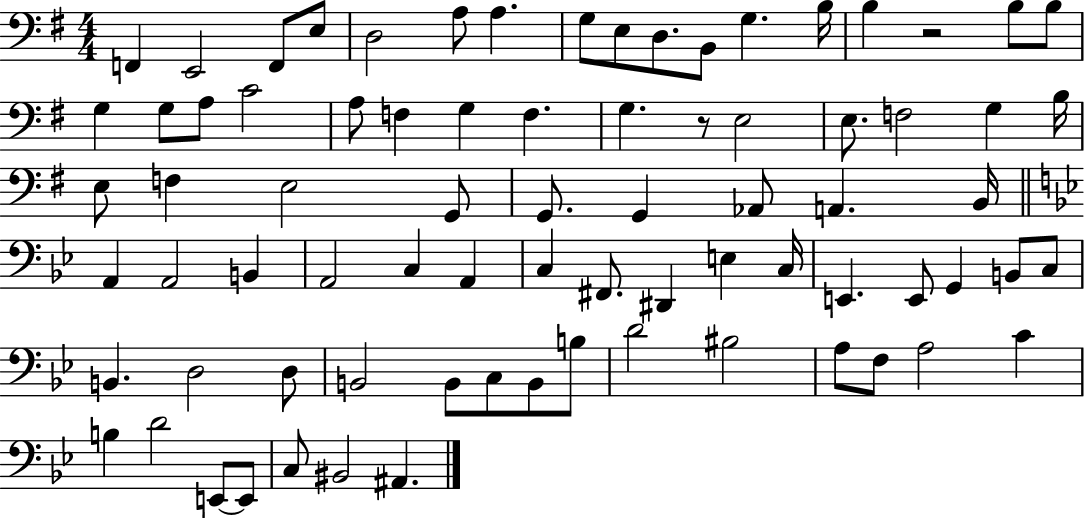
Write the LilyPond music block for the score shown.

{
  \clef bass
  \numericTimeSignature
  \time 4/4
  \key g \major
  f,4 e,2 f,8 e8 | d2 a8 a4. | g8 e8 d8. b,8 g4. b16 | b4 r2 b8 b8 | \break g4 g8 a8 c'2 | a8 f4 g4 f4. | g4. r8 e2 | e8. f2 g4 b16 | \break e8 f4 e2 g,8 | g,8. g,4 aes,8 a,4. b,16 | \bar "||" \break \key g \minor a,4 a,2 b,4 | a,2 c4 a,4 | c4 fis,8. dis,4 e4 c16 | e,4. e,8 g,4 b,8 c8 | \break b,4. d2 d8 | b,2 b,8 c8 b,8 b8 | d'2 bis2 | a8 f8 a2 c'4 | \break b4 d'2 e,8~ e,8 | c8 bis,2 ais,4. | \bar "|."
}